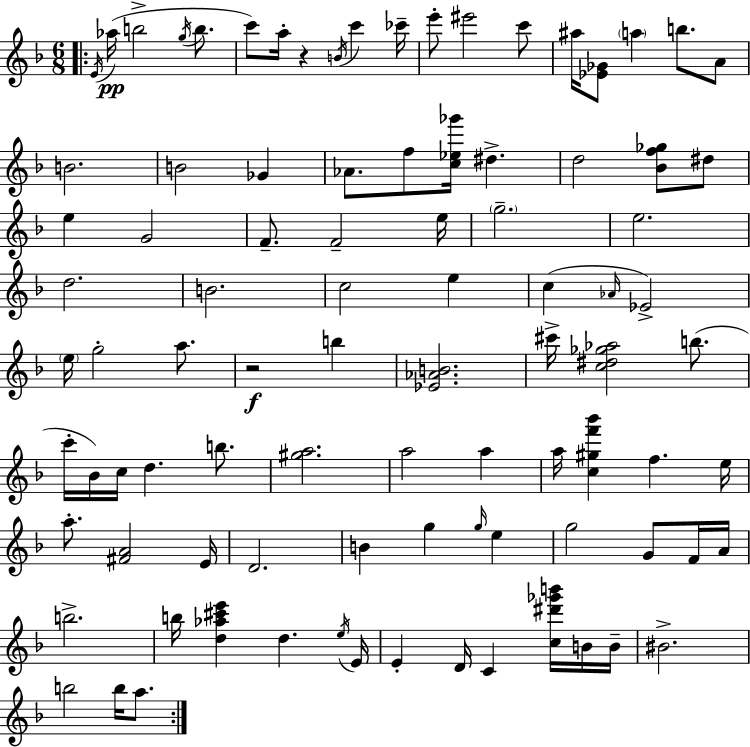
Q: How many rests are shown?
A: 2